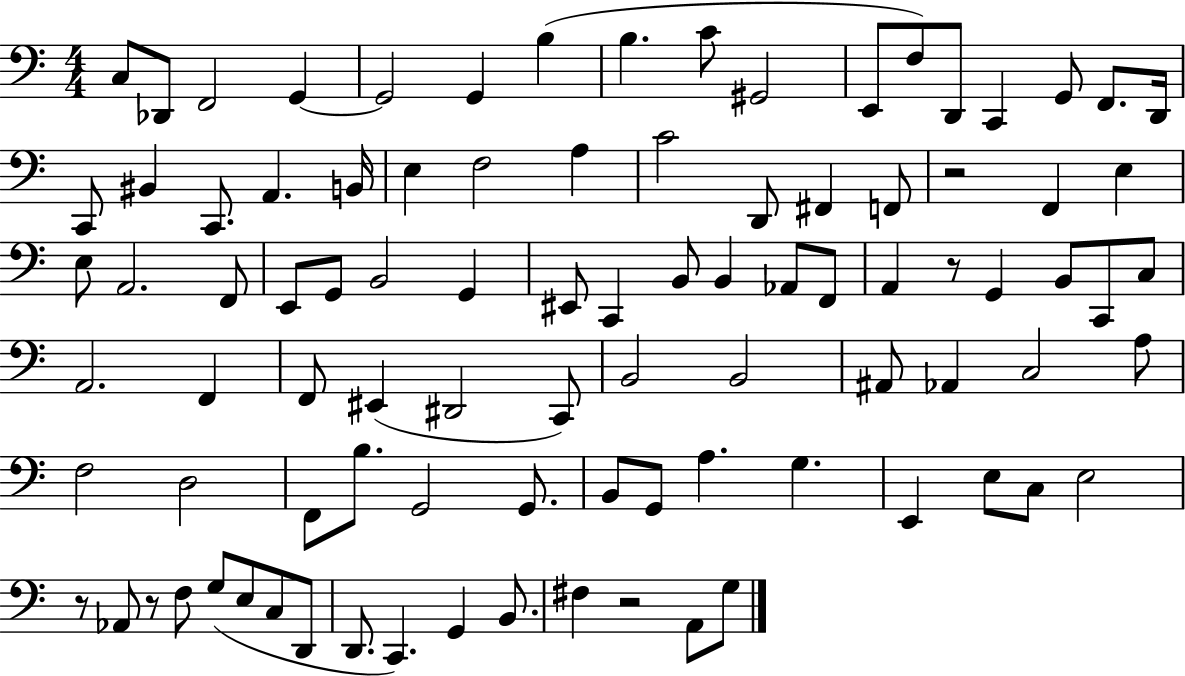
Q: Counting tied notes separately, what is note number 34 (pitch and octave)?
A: F2